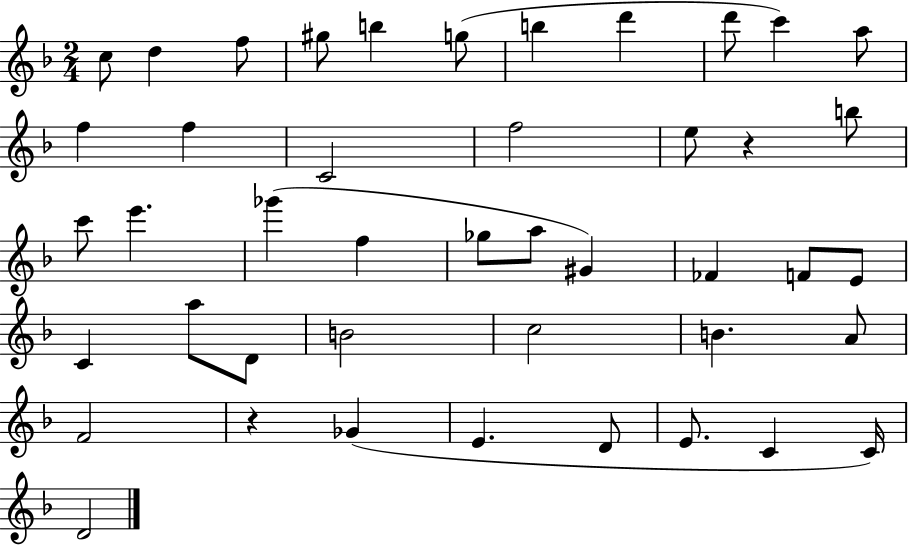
X:1
T:
M:2/4
L:1/8
K:F
c d2 f | ^g =b2 (=g | =b2 d'2 | d' c'2) a |
f2 f2 | C4 | f4 | e z2 =b |
c' e'3 | (_g'2 f2 | _g a ^G2) | _F2 =F E |
C2 a D | =B4 | c4 | =B3 A |
F4 | z2 (_G2 | E3 D | E3/2 C2 C/2) |
D4 |]